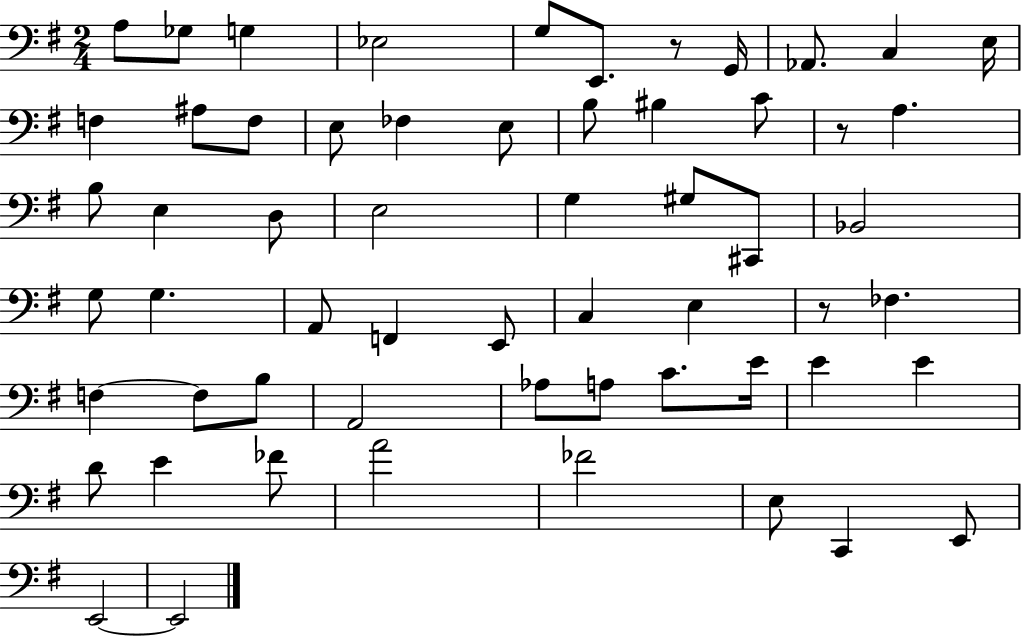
A3/e Gb3/e G3/q Eb3/h G3/e E2/e. R/e G2/s Ab2/e. C3/q E3/s F3/q A#3/e F3/e E3/e Fb3/q E3/e B3/e B#3/q C4/e R/e A3/q. B3/e E3/q D3/e E3/h G3/q G#3/e C#2/e Bb2/h G3/e G3/q. A2/e F2/q E2/e C3/q E3/q R/e Fb3/q. F3/q F3/e B3/e A2/h Ab3/e A3/e C4/e. E4/s E4/q E4/q D4/e E4/q Fb4/e A4/h Fb4/h E3/e C2/q E2/e E2/h E2/h